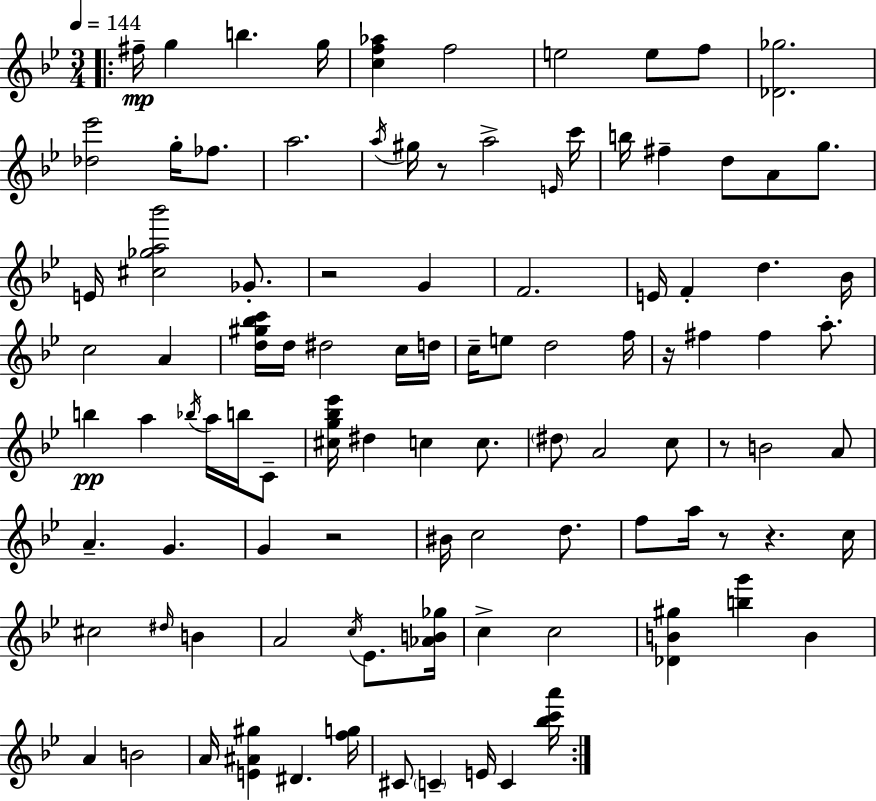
F#5/s G5/q B5/q. G5/s [C5,F5,Ab5]/q F5/h E5/h E5/e F5/e [Db4,Gb5]/h. [Db5,Eb6]/h G5/s Fb5/e. A5/h. {A5/s} G#5/s R/e A5/h {E4/s} C6/s B5/s F#5/q D5/e A4/e G5/e. E4/s [C#5,Gb5,A5,Bb6]/h Gb4/e. R/h G4/q F4/h. E4/s F4/q D5/q. Bb4/s C5/h A4/q [D5,G#5,Bb5,C6]/s D5/s D#5/h C5/s D5/s C5/s E5/e D5/h F5/s R/s F#5/q F#5/q A5/e. B5/q A5/q {Bb5/s} A5/s B5/s C4/e [C#5,G5,Bb5,Eb6]/s D#5/q C5/q C5/e. D#5/e A4/h C5/e R/e B4/h A4/e A4/q. G4/q. G4/q R/h B#4/s C5/h D5/e. F5/e A5/s R/e R/q. C5/s C#5/h {D#5/s} B4/q A4/h {C5/s} Eb4/e. [Ab4,B4,Gb5]/s C5/q C5/h [Db4,B4,G#5]/q [B5,G6]/q B4/q A4/q B4/h A4/s [E4,A#4,G#5]/q D#4/q. [F5,G5]/s C#4/e C4/q E4/s C4/q [Bb5,C6,A6]/s